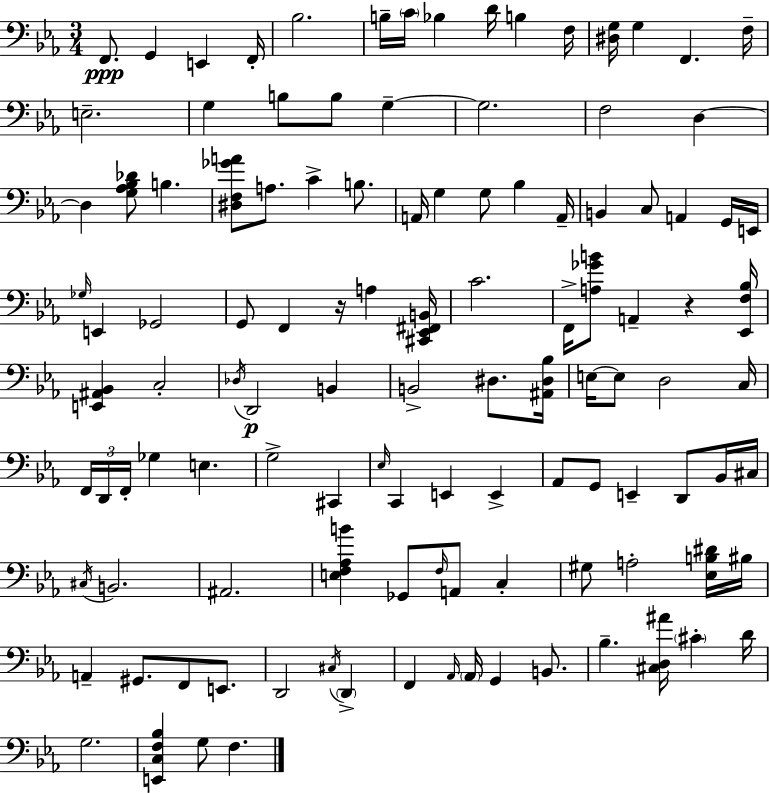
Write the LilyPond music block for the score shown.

{
  \clef bass
  \numericTimeSignature
  \time 3/4
  \key ees \major
  f,8.\ppp g,4 e,4 f,16-. | bes2. | b16-- \parenthesize c'16 bes4 d'16 b4 f16 | <dis g>16 g4 f,4. f16-- | \break e2.-- | g4 b8 b8 g4--~ | g2. | f2 d4~ | \break d4 <g aes bes des'>8 b4. | <dis f ges' a'>8 a8. c'4-> b8. | a,16 g4 g8 bes4 a,16-- | b,4 c8 a,4 g,16 e,16 | \break \grace { ges16 } e,4 ges,2 | g,8 f,4 r16 a4 <cis, ees, fis, b,>16 | c'2. | f,16-> <a ges' b'>8 a,4-- r4 <ees, f bes>16 | \break <e, ais, bes,>4 c2-. | \acciaccatura { des16 } d,2\p b,4 | b,2-> dis8. <ais, dis bes>16 | e16~ e8 d2 c16 | \break \tuplet 3/2 { f,16 d,16 f,16-. } ges4 e4. | g2-> cis,4 | \grace { ees16 } c,4 e,4 e,4-> | aes,8 g,8 e,4-- d,8 bes,16 cis16 | \break \acciaccatura { cis16 } b,2. | ais,2. | <e f aes b'>4 ges,8 \grace { f16 } a,8 c4-. | gis8 a2-. <ees b dis'>16 bis16 | \break a,4-- gis,8. f,8 e,8. | d,2 \acciaccatura { cis16 } \parenthesize d,4-> | f,4 \grace { aes,16 } \parenthesize aes,16 g,4 b,8. | bes4.-- <cis d ais'>16 \parenthesize cis'4-. d'16 | \break g2. | <e, c f bes>4 g8 f4. | \bar "|."
}